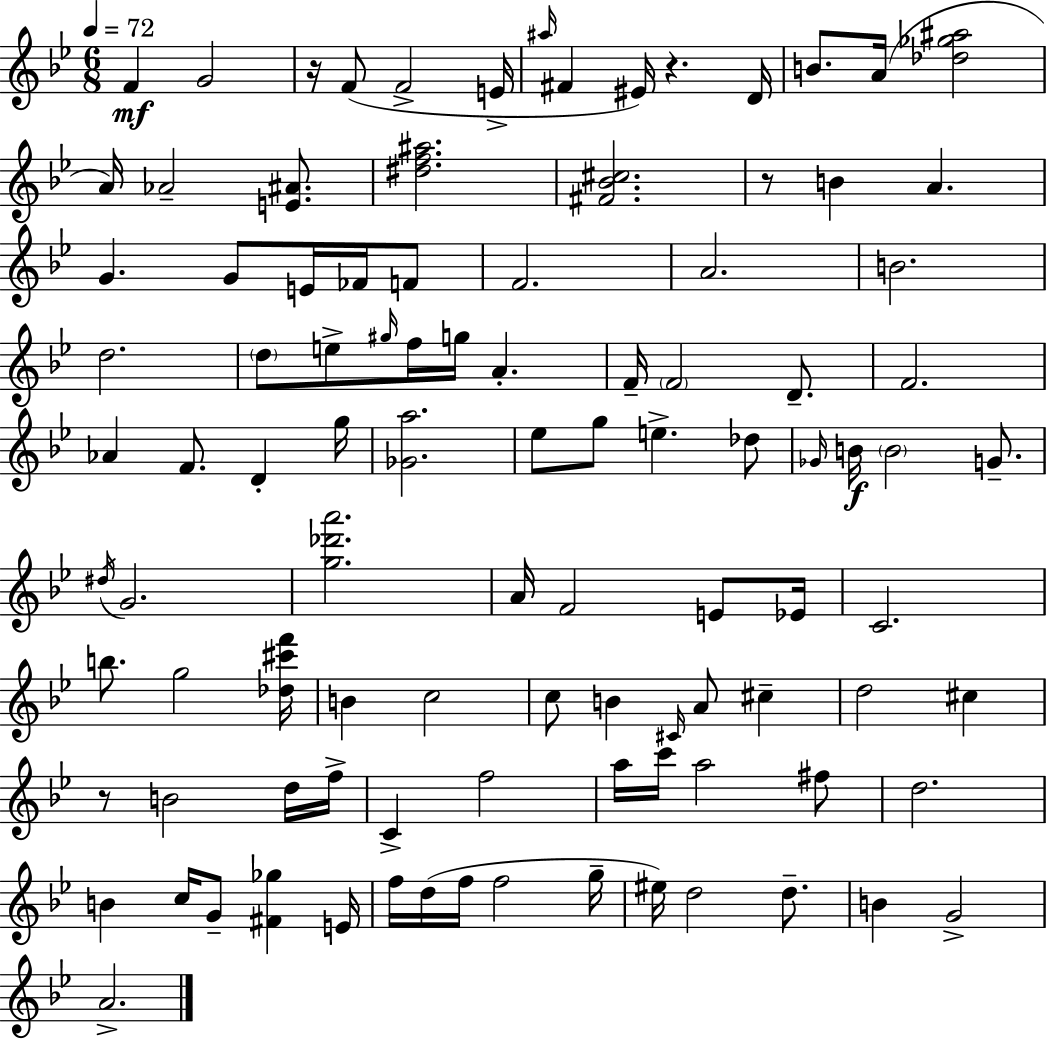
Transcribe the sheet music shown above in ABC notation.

X:1
T:
M:6/8
L:1/8
Q:1/4=72
K:Gm
!mf!F2 G4 | z/2 (F !accent!F4 !accent!=E/2 | {^a/2} ^F2 ^E/2) z3 D/2 | =B3/2 (A/2 [_d_g^a]4 |
A/2) !tenuto!_A4 [=E^A]3/2 | [^df^a]6 | [^FB^c]6 | z =B2 A3 |
G3 G =E/2 _F/2 =F | F6 | A6 | =B6 |
d6 | d !accent!=e {^g/2} f/2 =g/2 .A3 | !tenuto!F/2 F4 !tenuto!D3/2 | F6 |
_A2 F3/2 .D2 g/2 | [_Ga]6 | e g !accent!=e3 _d | {_G/2} !f!=B/2 =B4 !tenuto!=G3/2 |
{/^d/2} G6 | [g_d'a']6 | A/2 F4 =E _E/2 | C6 |
=b3/2 g4 [_d^c'f']/2 | =B2 c4 | c =B2 {^C/2} A !tenuto!^c2 | d4 ^c2 |
z =B4 d/2 !accent!f/2 | !accent!C2 f4 | a/2 c'/2 a4 ^f | d6 |
=B2 c/2 !tenuto!G [^F_g]2 =E/2 | f/2 (d/2 f/2 f4 !tenuto!g/2 | ^e/2) d4 !tenuto!d3/2 | =B2 !accent!G4 |
!accent!A6 |]